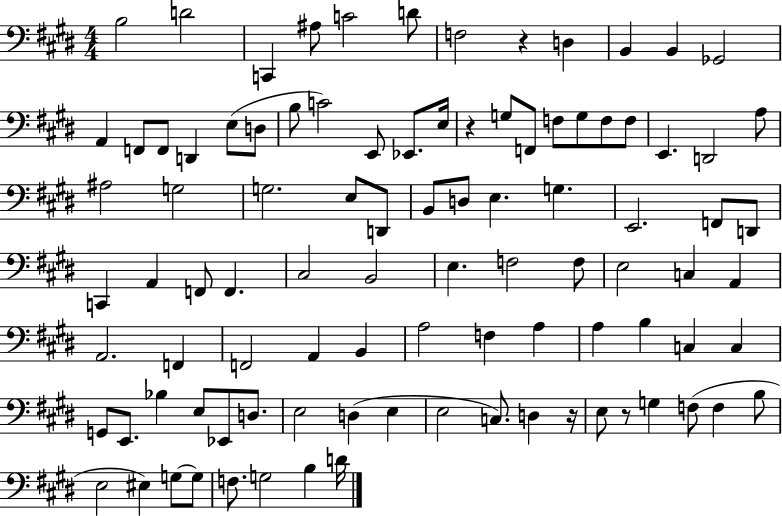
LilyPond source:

{
  \clef bass
  \numericTimeSignature
  \time 4/4
  \key e \major
  b2 d'2 | c,4 ais8 c'2 d'8 | f2 r4 d4 | b,4 b,4 ges,2 | \break a,4 f,8 f,8 d,4 e8( d8 | b8 c'2) e,8 ees,8. e16 | r4 g8 f,8 f8 g8 f8 f8 | e,4. d,2 a8 | \break ais2 g2 | g2. e8 d,8 | b,8 d8 e4. g4. | e,2. f,8 d,8 | \break c,4 a,4 f,8 f,4. | cis2 b,2 | e4. f2 f8 | e2 c4 a,4 | \break a,2. f,4 | f,2 a,4 b,4 | a2 f4 a4 | a4 b4 c4 c4 | \break g,8 e,8. bes4 e8 ees,8 d8. | e2 d4( e4 | e2 c8.) d4 r16 | e8 r8 g4 f8( f4 b8 | \break e2 eis4) g8~ g8 | f8. g2 b4 d'16 | \bar "|."
}